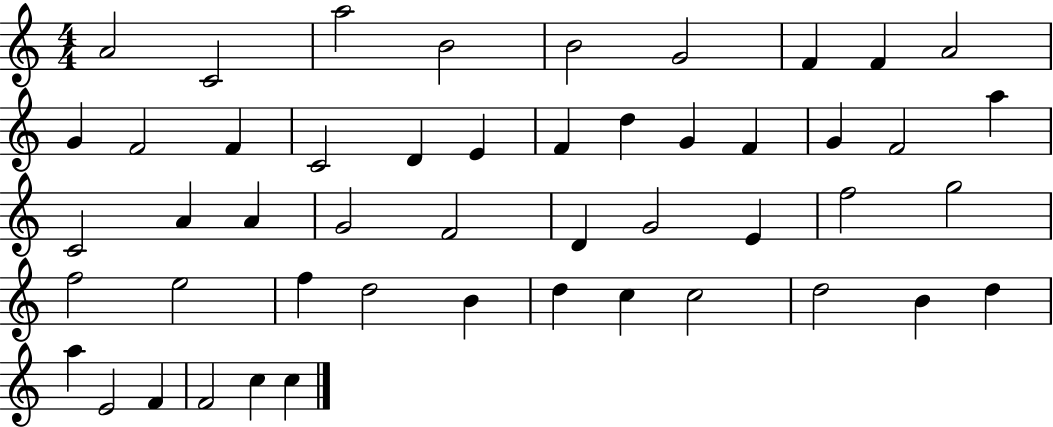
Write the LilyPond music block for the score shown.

{
  \clef treble
  \numericTimeSignature
  \time 4/4
  \key c \major
  a'2 c'2 | a''2 b'2 | b'2 g'2 | f'4 f'4 a'2 | \break g'4 f'2 f'4 | c'2 d'4 e'4 | f'4 d''4 g'4 f'4 | g'4 f'2 a''4 | \break c'2 a'4 a'4 | g'2 f'2 | d'4 g'2 e'4 | f''2 g''2 | \break f''2 e''2 | f''4 d''2 b'4 | d''4 c''4 c''2 | d''2 b'4 d''4 | \break a''4 e'2 f'4 | f'2 c''4 c''4 | \bar "|."
}